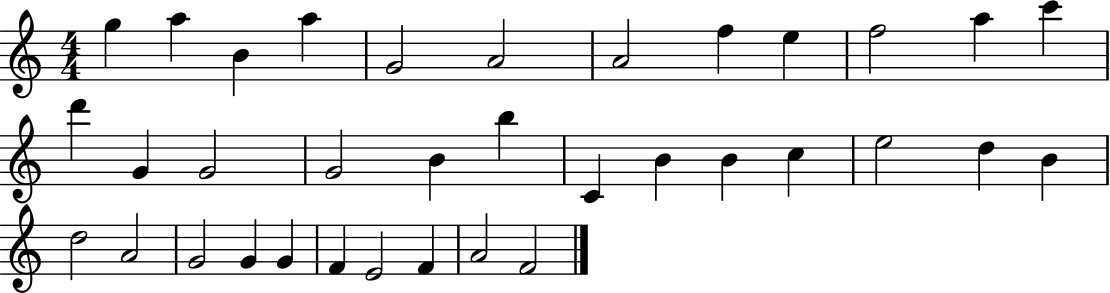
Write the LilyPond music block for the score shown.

{
  \clef treble
  \numericTimeSignature
  \time 4/4
  \key c \major
  g''4 a''4 b'4 a''4 | g'2 a'2 | a'2 f''4 e''4 | f''2 a''4 c'''4 | \break d'''4 g'4 g'2 | g'2 b'4 b''4 | c'4 b'4 b'4 c''4 | e''2 d''4 b'4 | \break d''2 a'2 | g'2 g'4 g'4 | f'4 e'2 f'4 | a'2 f'2 | \break \bar "|."
}